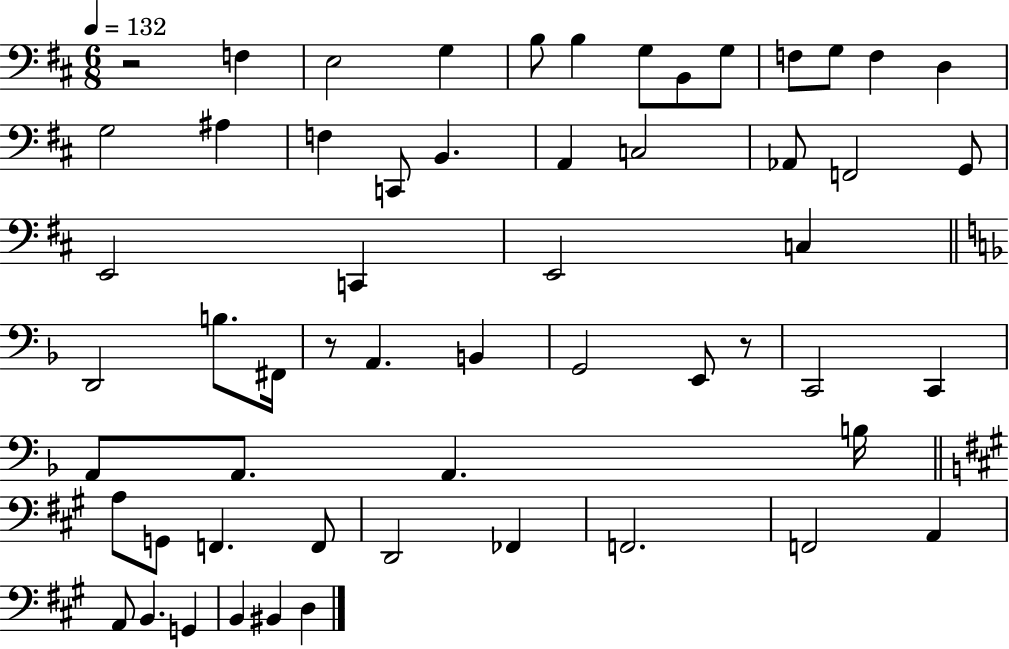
R/h F3/q E3/h G3/q B3/e B3/q G3/e B2/e G3/e F3/e G3/e F3/q D3/q G3/h A#3/q F3/q C2/e B2/q. A2/q C3/h Ab2/e F2/h G2/e E2/h C2/q E2/h C3/q D2/h B3/e. F#2/s R/e A2/q. B2/q G2/h E2/e R/e C2/h C2/q A2/e A2/e. A2/q. B3/s A3/e G2/e F2/q. F2/e D2/h Fb2/q F2/h. F2/h A2/q A2/e B2/q. G2/q B2/q B#2/q D3/q